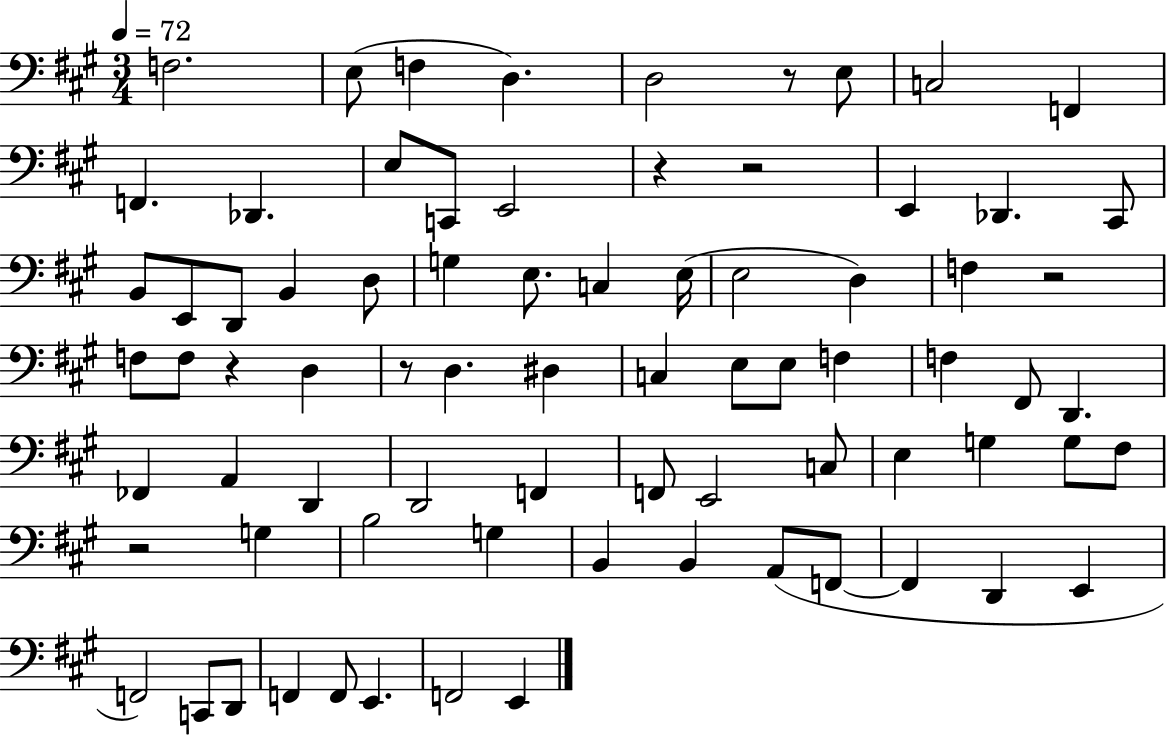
{
  \clef bass
  \numericTimeSignature
  \time 3/4
  \key a \major
  \tempo 4 = 72
  f2. | e8( f4 d4.) | d2 r8 e8 | c2 f,4 | \break f,4. des,4. | e8 c,8 e,2 | r4 r2 | e,4 des,4. cis,8 | \break b,8 e,8 d,8 b,4 d8 | g4 e8. c4 e16( | e2 d4) | f4 r2 | \break f8 f8 r4 d4 | r8 d4. dis4 | c4 e8 e8 f4 | f4 fis,8 d,4. | \break fes,4 a,4 d,4 | d,2 f,4 | f,8 e,2 c8 | e4 g4 g8 fis8 | \break r2 g4 | b2 g4 | b,4 b,4 a,8( f,8~ | f,4 d,4 e,4 | \break f,2) c,8 d,8 | f,4 f,8 e,4. | f,2 e,4 | \bar "|."
}